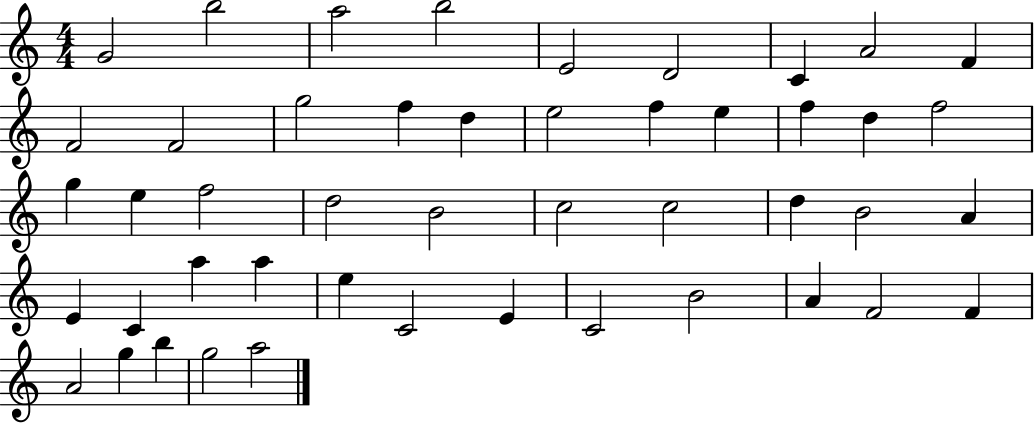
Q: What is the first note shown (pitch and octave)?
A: G4